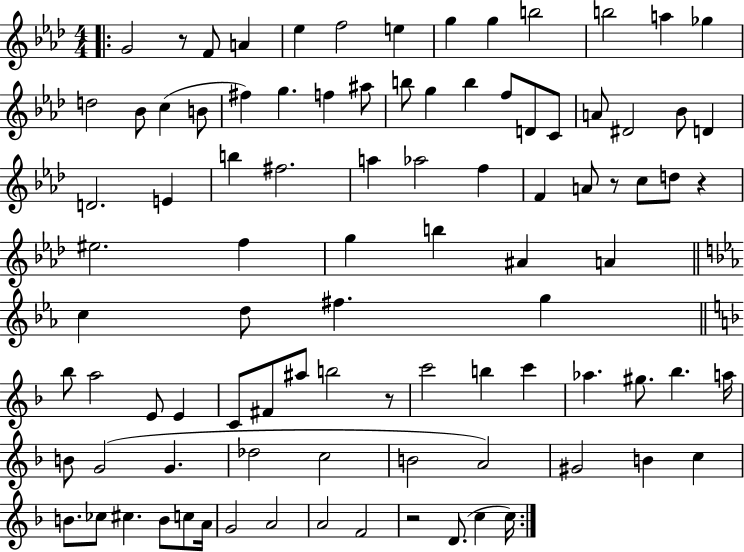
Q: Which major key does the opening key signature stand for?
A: Ab major